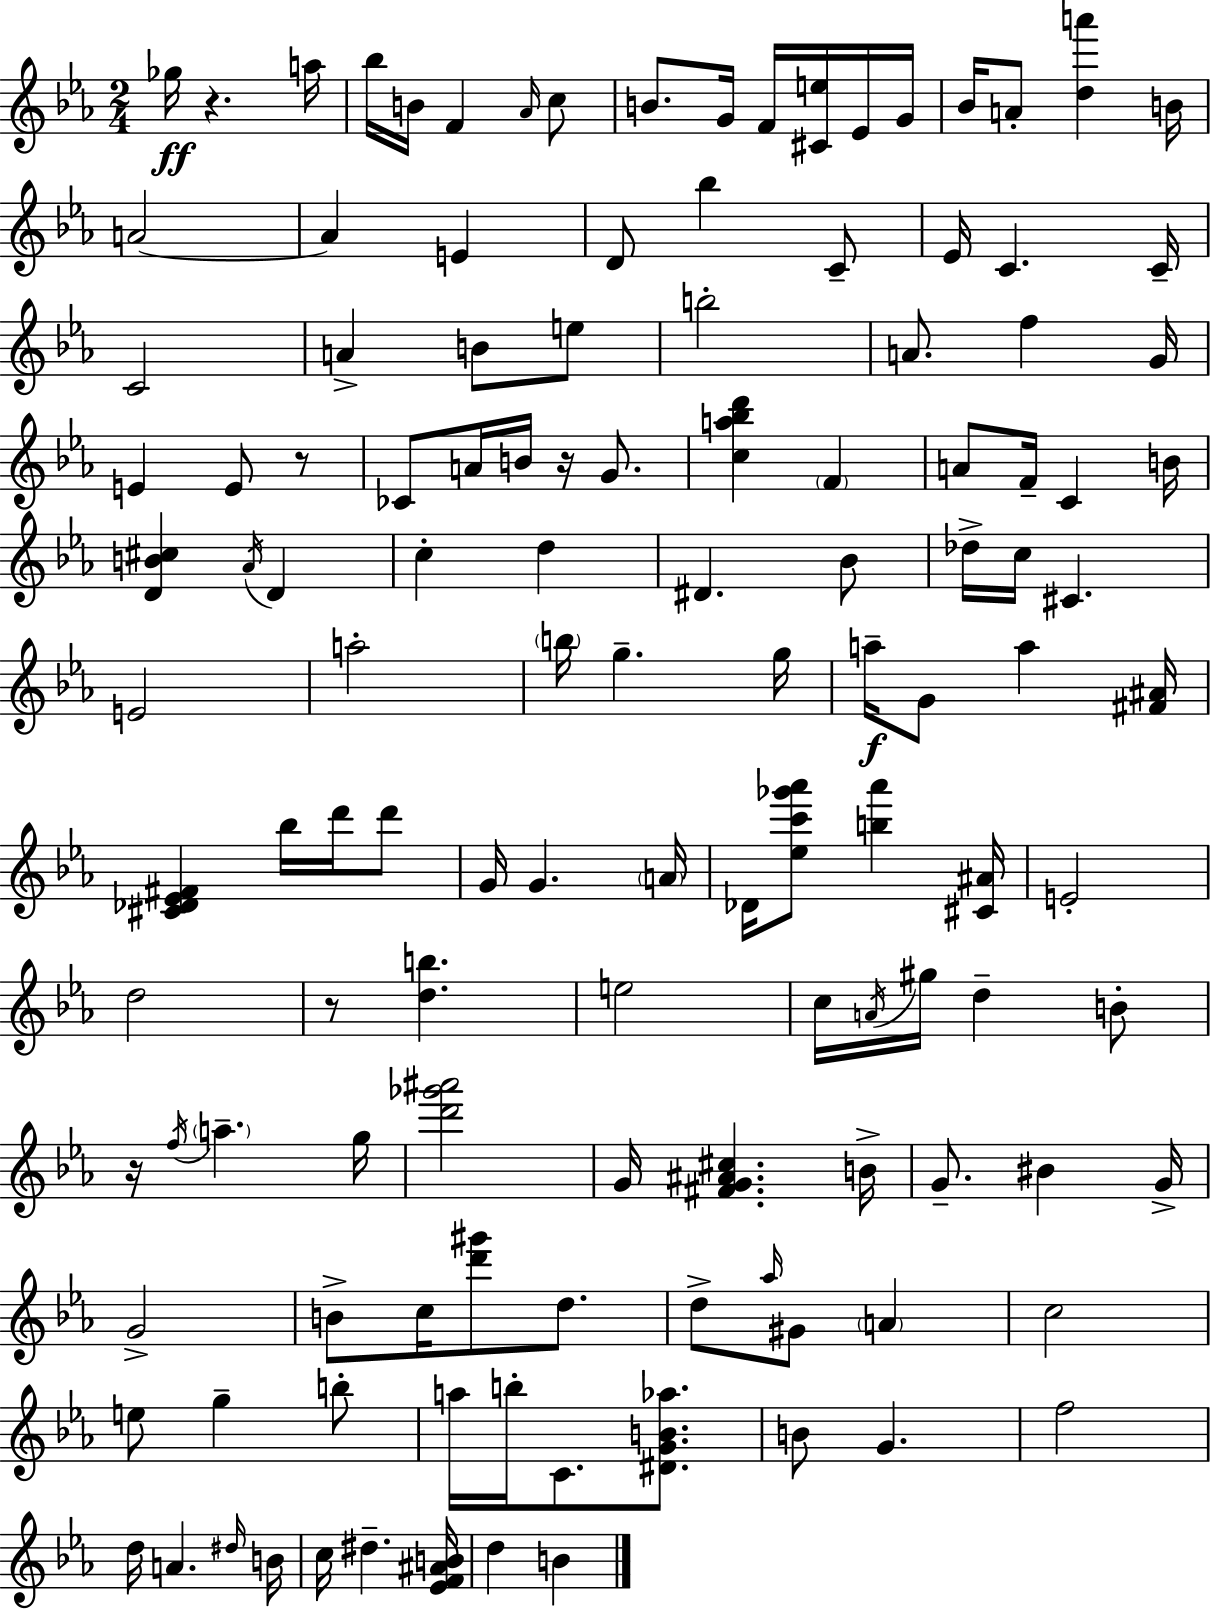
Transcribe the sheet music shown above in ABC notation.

X:1
T:
M:2/4
L:1/8
K:Eb
!ff!_g/2 z3 =a/2 | b/2 =B/2 F2 {A/2} c | =B3/2 G/2 F/2 [^C=e]/2 _E/2 G/2 | B/2 .=A [d=a']2 =B/2 |
=A4- | =A2 =E2 | D b2 !tenuto!C | E/2 C3 !tenuto!C/2 |
C4 | !accent!=A2 =B =e | .=b4 | =A3/2 f2 G/2 |
=E2 =E z | _C =A/2 =B/2 z/2 G3/2 | [c=abd']2 F2 | =A !tenuto!F/2 C2 =B/2 |
[D=B^c]2 {/A/2} D2 | .c2 d2 | ^D3 B | !accent!_d/2 c/2 ^C3 |
=E4 | .=a4 | =b/2 !tenuto!g3 g/2 | !f!!tenuto!=a/2 G =a2 [^F^A]/2 |
[^C_DE^F]2 b/2 =d'/2 =d' | G/2 G3 =A/2 | _D/2 [ec'_g'a'] [=ba']2 [^C^A]/2 | .=E4 |
d4 | z [d=b]3 | =e4 | c/2 {/=A/2} ^g/2 !tenuto!d2 .=B |
z/2 {/f/2} !tenuto!=a3 g/2 | [d'_g'^a']4 | G/2 [^FG^A^c]3 !accent!=B/2 | !tenuto!G3/2 ^B2 !accent!G/2 |
!accent!G4 | !accent!=B c/2 [d'^g'] d3/2 | !accent!d {a/2} ^G =A2 | c4 |
=e !tenuto!g2 .=b | =a/2 .=b/2 C3/2 [^DG=B_a]3/2 | =B G3 | f4 |
d/2 =A3 {^d/2} =B/2 | c/2 !tenuto!^d3 [EF^A=B]/2 | d2 =B2 |]